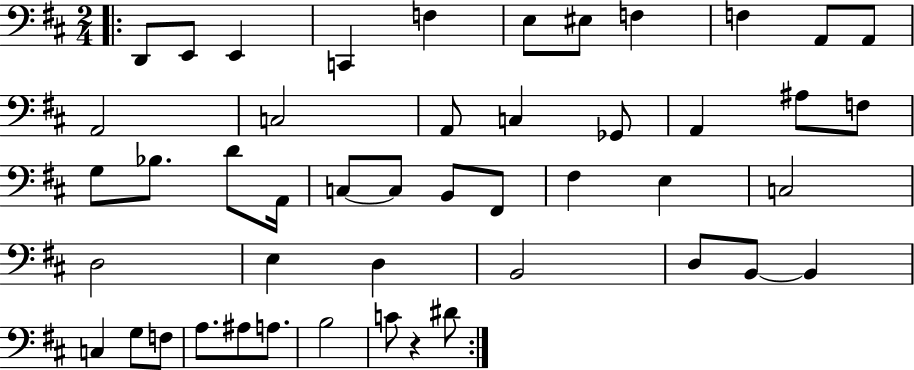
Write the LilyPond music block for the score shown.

{
  \clef bass
  \numericTimeSignature
  \time 2/4
  \key d \major
  \repeat volta 2 { \bar ".|:" d,8 e,8 e,4 | c,4 f4 | e8 eis8 f4 | f4 a,8 a,8 | \break a,2 | c2 | a,8 c4 ges,8 | a,4 ais8 f8 | \break g8 bes8. d'8 a,16 | c8~ c8 b,8 fis,8 | fis4 e4 | c2 | \break d2 | e4 d4 | b,2 | d8 b,8~ b,4 | \break c4 g8 f8 | a8. ais8 a8. | b2 | c'8 r4 dis'8 | \break }
}